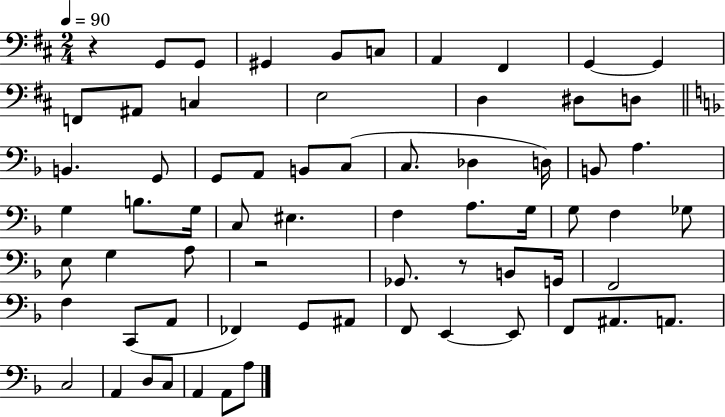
X:1
T:
M:2/4
L:1/8
Q:1/4=90
K:D clef=bass
z2 G,, G,, | ^G,,2 B,, =C, | A,,2 F,,2 | G,,2- G,,2 |
=F,, ^A,, =C,2 | E,4 | D,2 ^D, =D, ||
K:F clef=bass
=B,,3 G,, | G,, A,, =B,, (C, | C,3/2 _D,2 =D,/2) | =B,, A,3 |
G,2 =B,3/2 G,/2 | C, ^E,3 | F,2 A,3/2 G,/2 | G, F,2 _G, |
E, G,2 A, | z4 | _G,,3/2 z =B,, =G,,/2 | F,,4 |
F,2 (C,, A,, | _F,,2) G,, ^A,, | F,, E,,2- E,, | F,, ^A,,3/2 =A,,3/2 |
C,4 | A,,2 D, C, | A,,2 A,, A, |]